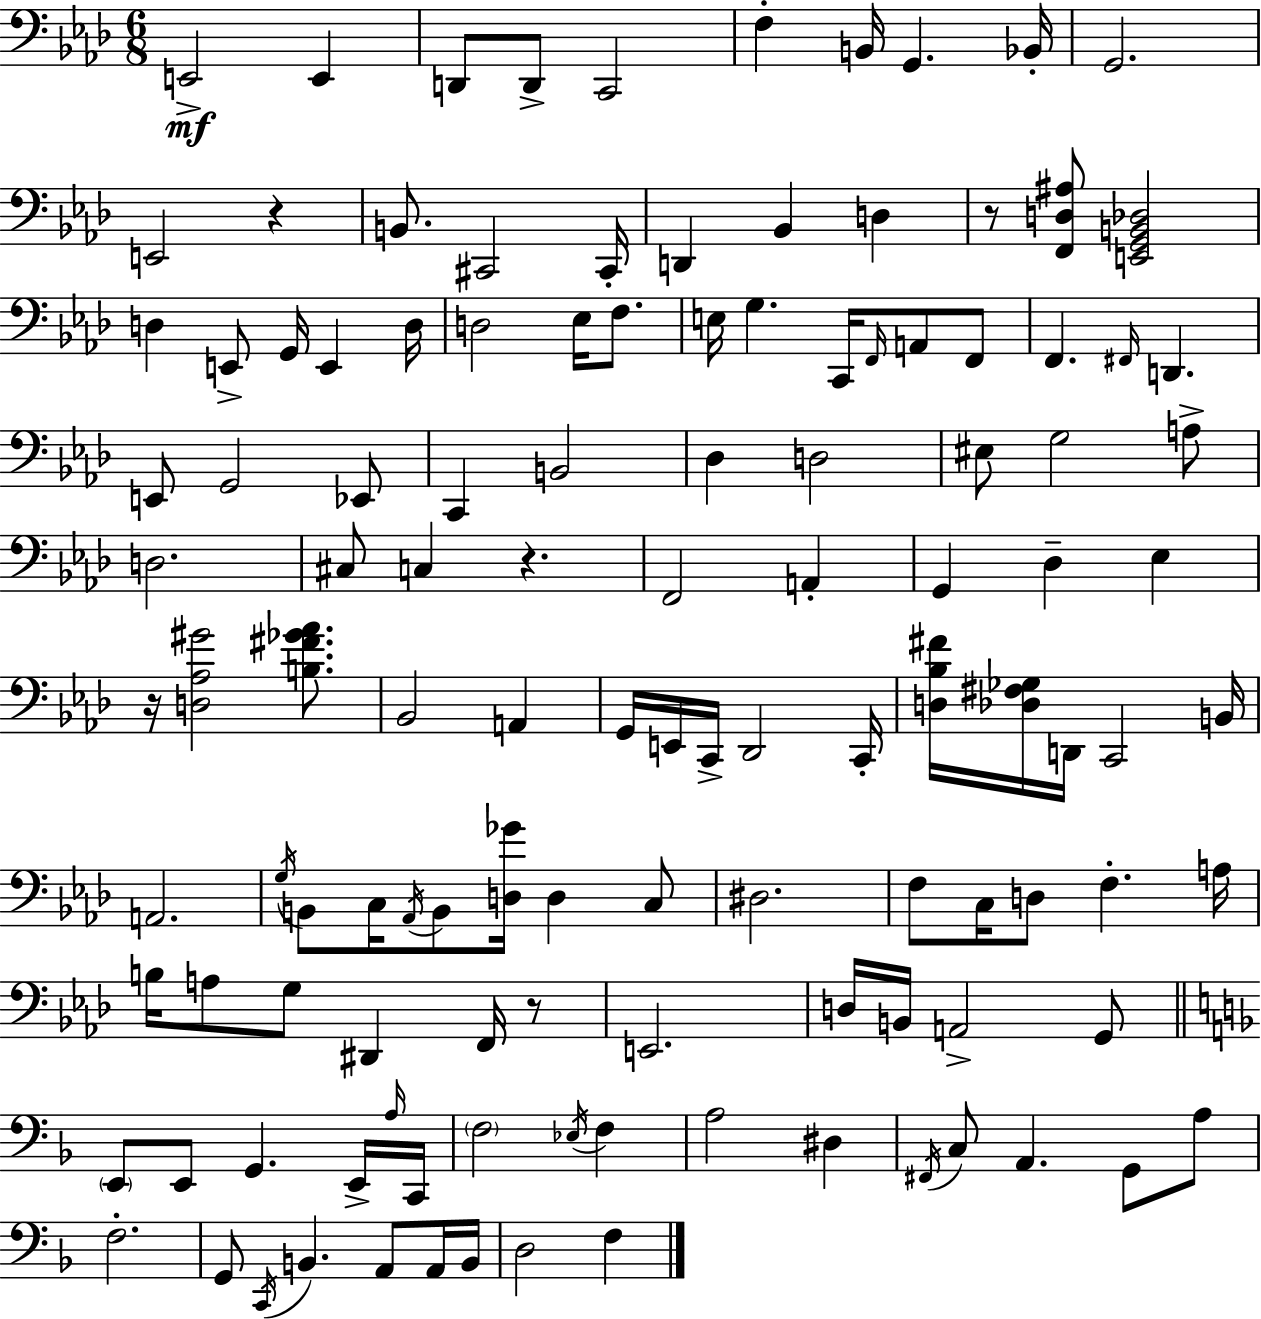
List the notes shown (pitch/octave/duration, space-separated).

E2/h E2/q D2/e D2/e C2/h F3/q B2/s G2/q. Bb2/s G2/h. E2/h R/q B2/e. C#2/h C#2/s D2/q Bb2/q D3/q R/e [F2,D3,A#3]/e [E2,G2,B2,Db3]/h D3/q E2/e G2/s E2/q D3/s D3/h Eb3/s F3/e. E3/s G3/q. C2/s {F2/s} A2/e F2/e F2/q. {F#2/s} D2/q. E2/e G2/h Eb2/e C2/q B2/h Db3/q D3/h E#3/e G3/h A3/e D3/h. C#3/e C3/q R/q. F2/h A2/q G2/q Db3/q Eb3/q R/s [D3,Ab3,G#4]/h [B3,F#4,Gb4,Ab4]/e. Bb2/h A2/q G2/s E2/s C2/s Db2/h C2/s [D3,Bb3,F#4]/s [Db3,F#3,Gb3]/s D2/s C2/h B2/s A2/h. {G3/s} B2/e C3/s {Ab2/s} B2/e [D3,Gb4]/s D3/q C3/e D#3/h. F3/e C3/s D3/e F3/q. A3/s B3/s A3/e G3/e D#2/q F2/s R/e E2/h. D3/s B2/s A2/h G2/e E2/e E2/e G2/q. E2/s {A3/s} C2/s F3/h {Eb3/s} F3/q A3/h D#3/q {F#2/s} C3/e A2/q. G2/e A3/e F3/h. G2/e {C2/s} B2/q. A2/e A2/s B2/s D3/h F3/q